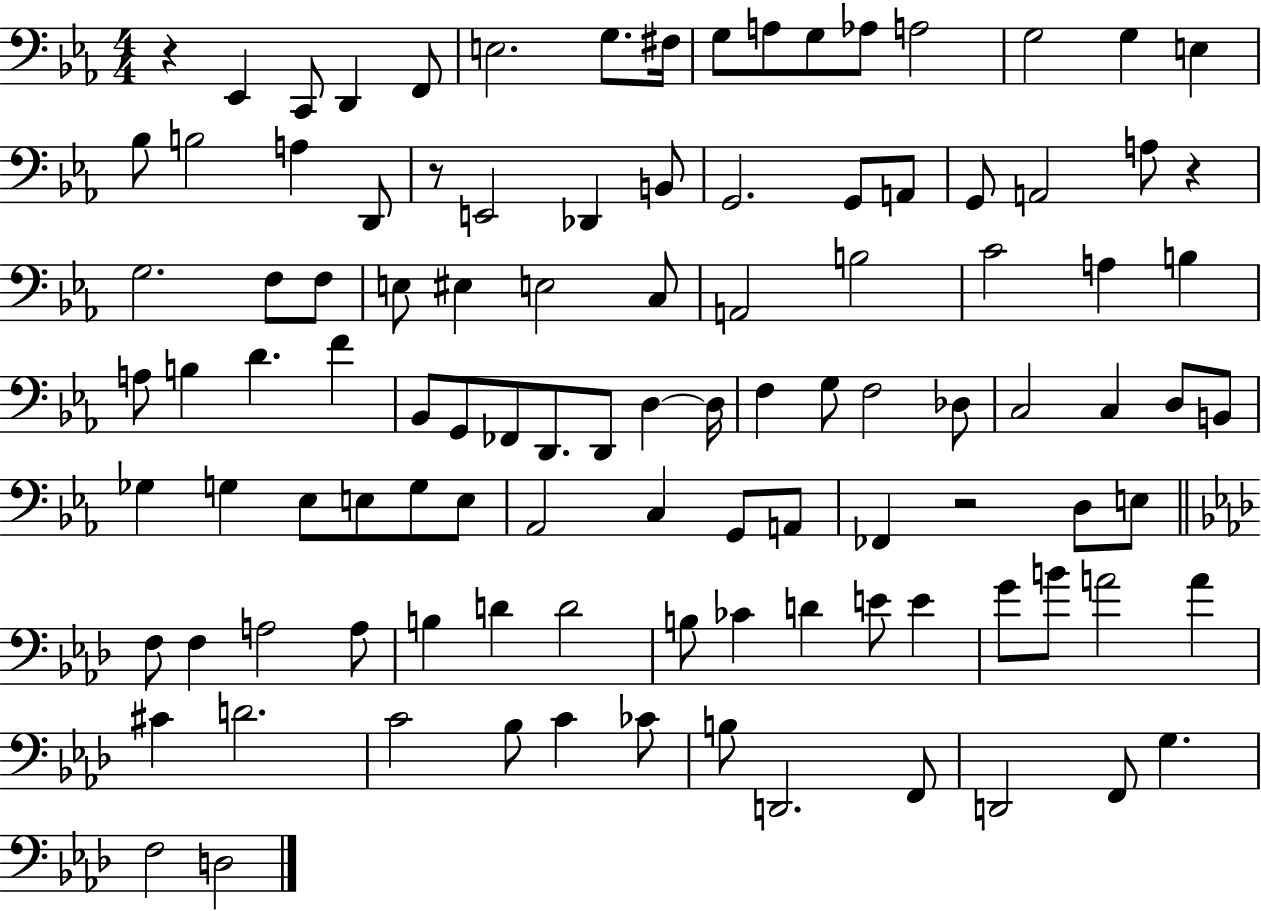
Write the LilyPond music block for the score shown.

{
  \clef bass
  \numericTimeSignature
  \time 4/4
  \key ees \major
  r4 ees,4 c,8 d,4 f,8 | e2. g8. fis16 | g8 a8 g8 aes8 a2 | g2 g4 e4 | \break bes8 b2 a4 d,8 | r8 e,2 des,4 b,8 | g,2. g,8 a,8 | g,8 a,2 a8 r4 | \break g2. f8 f8 | e8 eis4 e2 c8 | a,2 b2 | c'2 a4 b4 | \break a8 b4 d'4. f'4 | bes,8 g,8 fes,8 d,8. d,8 d4~ d16 | f4 g8 f2 des8 | c2 c4 d8 b,8 | \break ges4 g4 ees8 e8 g8 e8 | aes,2 c4 g,8 a,8 | fes,4 r2 d8 e8 | \bar "||" \break \key aes \major f8 f4 a2 a8 | b4 d'4 d'2 | b8 ces'4 d'4 e'8 e'4 | g'8 b'8 a'2 a'4 | \break cis'4 d'2. | c'2 bes8 c'4 ces'8 | b8 d,2. f,8 | d,2 f,8 g4. | \break f2 d2 | \bar "|."
}